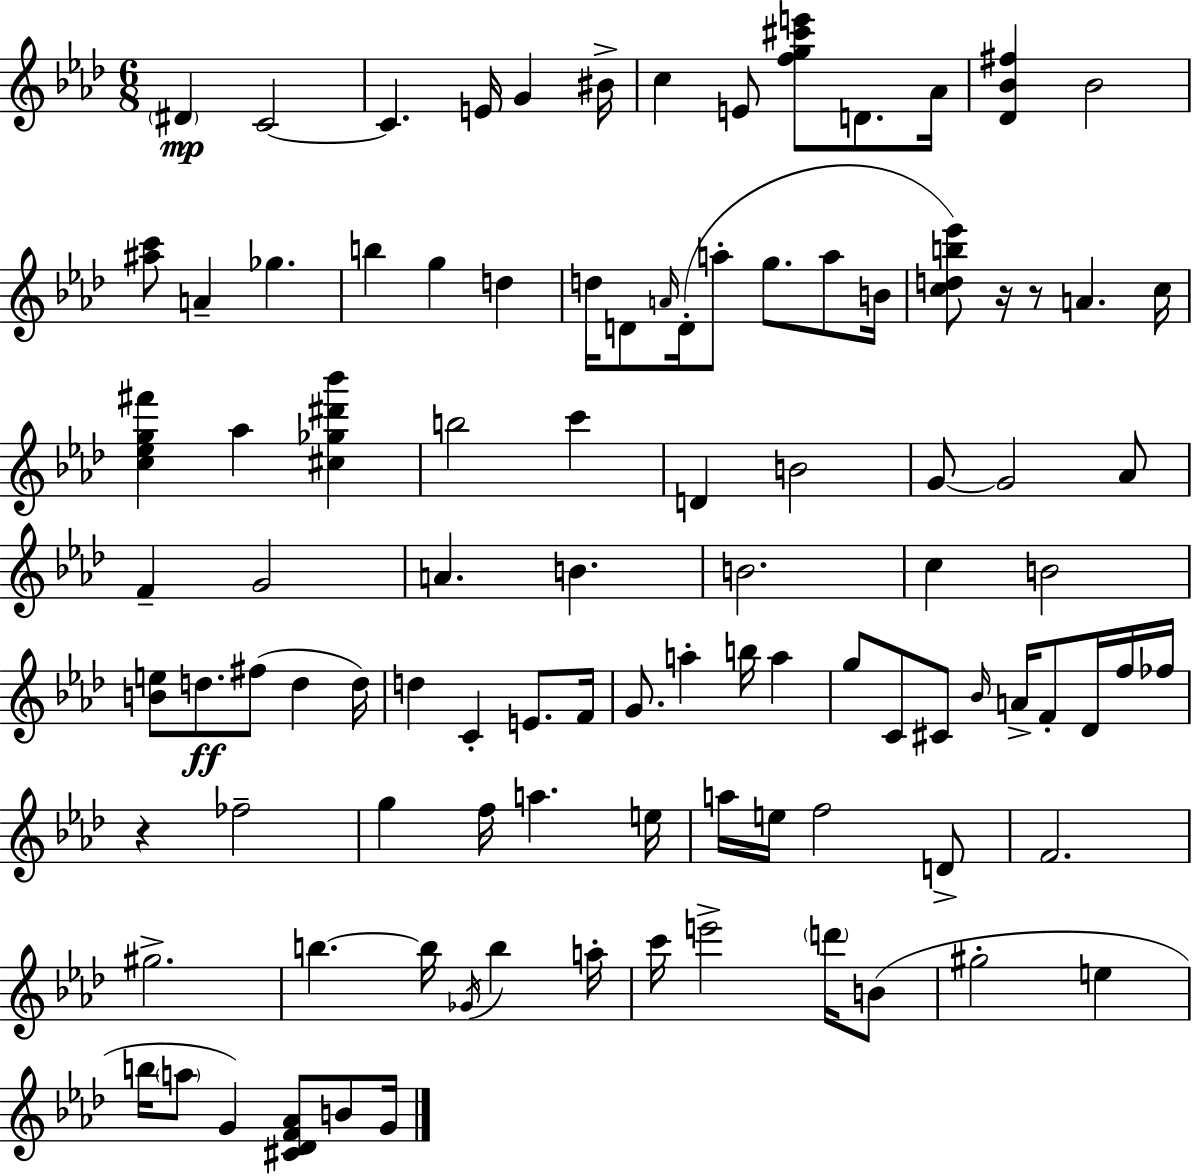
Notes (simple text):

D#4/q C4/h C4/q. E4/s G4/q B#4/s C5/q E4/e [F5,G5,C#6,E6]/e D4/e. Ab4/s [Db4,Bb4,F#5]/q Bb4/h [A#5,C6]/e A4/q Gb5/q. B5/q G5/q D5/q D5/s D4/e {A4/s} D4/s A5/e G5/e. A5/e B4/s [C5,D5,B5,Eb6]/e R/s R/e A4/q. C5/s [C5,Eb5,G5,F#6]/q Ab5/q [C#5,Gb5,D#6,Bb6]/q B5/h C6/q D4/q B4/h G4/e G4/h Ab4/e F4/q G4/h A4/q. B4/q. B4/h. C5/q B4/h [B4,E5]/e D5/e. F#5/e D5/q D5/s D5/q C4/q E4/e. F4/s G4/e. A5/q B5/s A5/q G5/e C4/e C#4/e {Bb4/s} A4/s F4/e Db4/s F5/s Fb5/s R/q Fb5/h G5/q F5/s A5/q. E5/s A5/s E5/s F5/h D4/e F4/h. G#5/h. B5/q. B5/s {Gb4/s} B5/q A5/s C6/s E6/h D6/s B4/e G#5/h E5/q B5/s A5/e G4/q [C#4,Db4,F4,Ab4]/e B4/e G4/s